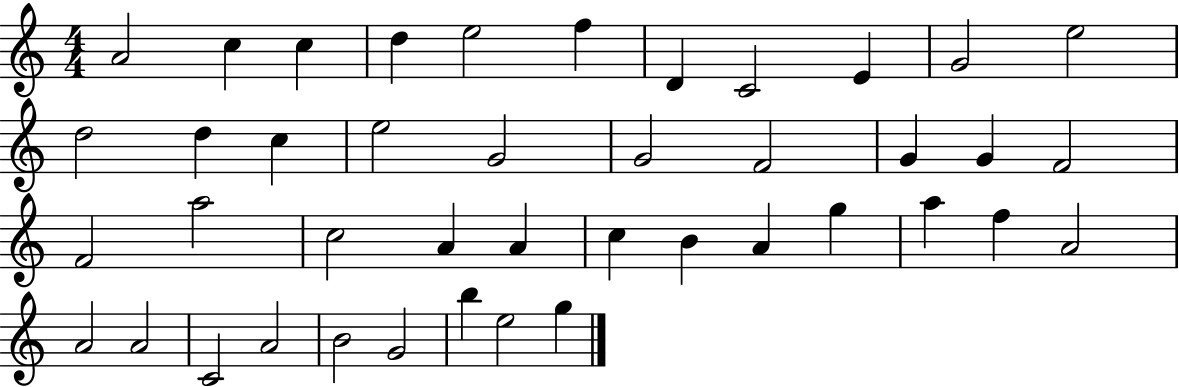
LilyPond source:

{
  \clef treble
  \numericTimeSignature
  \time 4/4
  \key c \major
  a'2 c''4 c''4 | d''4 e''2 f''4 | d'4 c'2 e'4 | g'2 e''2 | \break d''2 d''4 c''4 | e''2 g'2 | g'2 f'2 | g'4 g'4 f'2 | \break f'2 a''2 | c''2 a'4 a'4 | c''4 b'4 a'4 g''4 | a''4 f''4 a'2 | \break a'2 a'2 | c'2 a'2 | b'2 g'2 | b''4 e''2 g''4 | \break \bar "|."
}